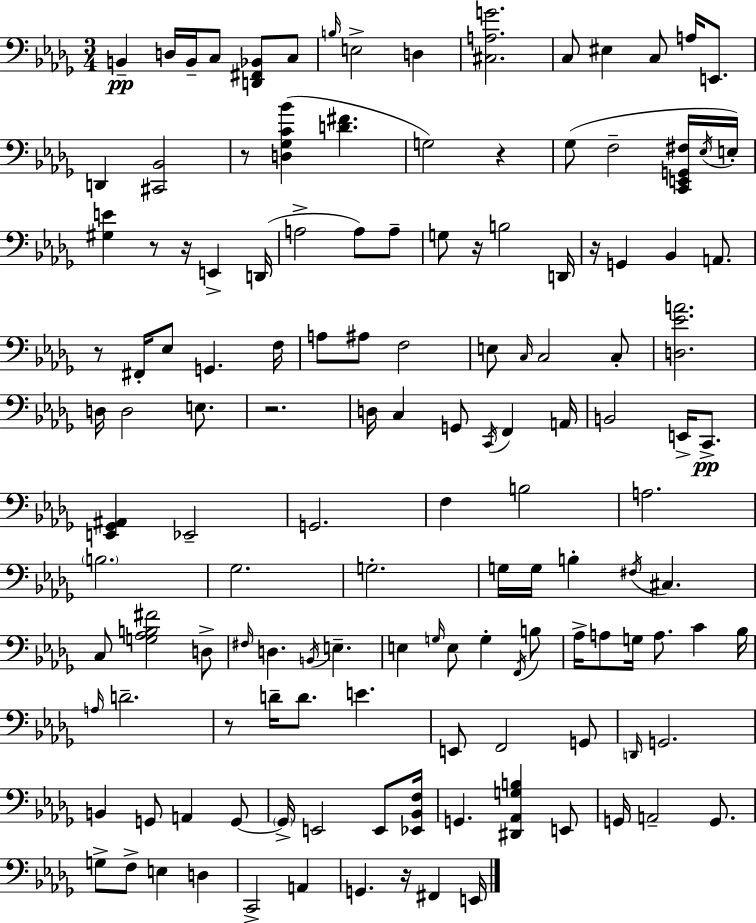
{
  \clef bass
  \numericTimeSignature
  \time 3/4
  \key bes \minor
  b,4--\pp d16 b,16-- c8 <d, fis, bes,>8 c8 | \grace { b16 } e2-> d4 | <cis a g'>2. | c8 eis4 c8 a16 e,8. | \break d,4 <cis, bes,>2 | r8 <d ges c' bes'>4( <d' fis'>4. | g2) r4 | ges8( f2-- <c, e, g, fis>16 \acciaccatura { ees16 }) e16-. | \break <gis e'>4 r8 r16 e,4-> d,16( | a2-> a8) a8-- | g8 r16 b2 d,16 | r16 g,4 bes,4 a,8. | \break r8 fis,16-. ees8 g,4. f16 | a8 ais8 f2 | e8 \grace { c16 } c2 c8-. | <d ees' a'>2. | \break d16 d2 e8. | r2. | d16 c4 g,8 \acciaccatura { c,16 } f,4 a,16 | b,2 e,16-> c,8.->\pp | \break <e, ges, ais,>4 ees,2-- | g,2. | f4 b2 | a2. | \break \parenthesize b2. | ges2. | g2.-. | g16 g16 b4-. \acciaccatura { fis16 } cis4. | \break c8 <g aes b fis'>2 d8-> | \grace { fis16 } d4. \acciaccatura { b,16 } e4.-- | e4 \grace { g16 } e8 g4-. \acciaccatura { f,16 } b8 | aes16-> a8 g16 a8. c'4 bes16 | \break \grace { a16 } d'2.-- | r8 d'16-- d'8. e'4. | e,8 f,2 g,8 | \grace { d,16 } g,2. | \break b,4 g,8 a,4 g,8~ | \parenthesize g,16-> e,2 e,8 <ees, bes, f>16 | g,4. <dis, aes, g b>4 e,8 | g,16 a,2-- g,8. | \break g8-> f8-> e4 d4 | c,2-> a,4 | g,4. r16 fis,4 e,16 | \bar "|."
}